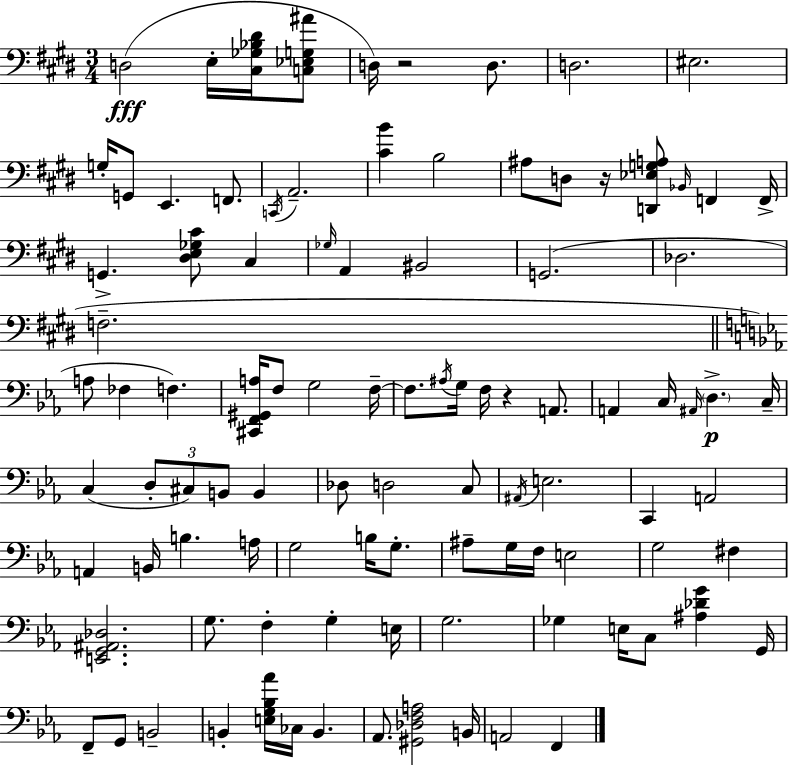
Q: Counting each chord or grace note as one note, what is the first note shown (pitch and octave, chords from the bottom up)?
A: D3